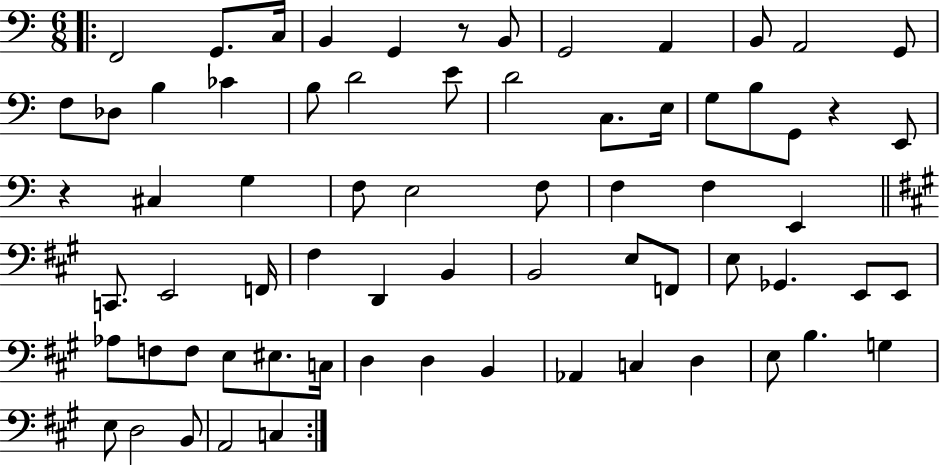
X:1
T:
M:6/8
L:1/8
K:C clef=bass
|: F,,4 G,,3/2 C,/2 | B,,2 G,,2 z B,, | G,,4 A,,2 | B,, A,,4 G,, |
F, _D, B,2 _C2 | B, D4 E | D4 C,3/2 E,/2 | G, B, G,, z2 E,, |
z2 ^C,2 G,2 | F, E,4 F, | F,2 F,2 E,,2 ||
K:A clef=bass
=C,,3/2 E,,4 =F,,/2 | F,2 D,,2 B,,2 | B,,4 E, =F,, | E, _G,,3 E,, E,, |
_A, =F, =F, E, ^E,3/2 =C,/2 | D,2 D,2 B,,2 | _A,,2 =C,2 D,2 | E, B,3 =G,2 |
E, D,4 B,, | A,,4 =C,2 :|